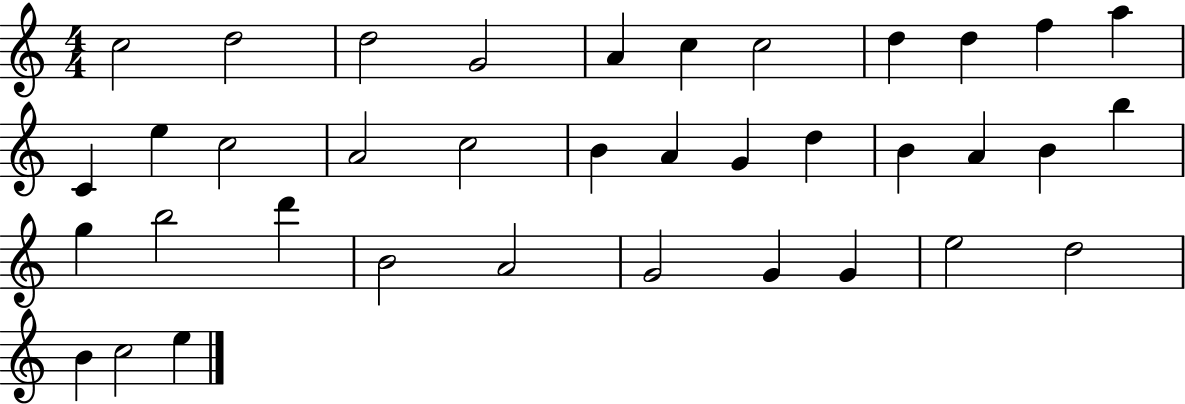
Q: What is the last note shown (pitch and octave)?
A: E5